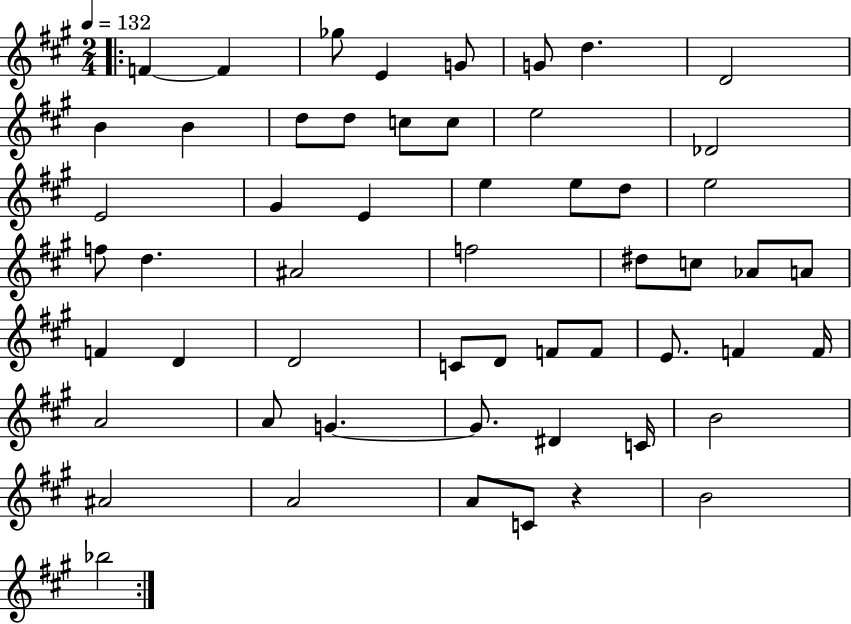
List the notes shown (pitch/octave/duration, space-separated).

F4/q F4/q Gb5/e E4/q G4/e G4/e D5/q. D4/h B4/q B4/q D5/e D5/e C5/e C5/e E5/h Db4/h E4/h G#4/q E4/q E5/q E5/e D5/e E5/h F5/e D5/q. A#4/h F5/h D#5/e C5/e Ab4/e A4/e F4/q D4/q D4/h C4/e D4/e F4/e F4/e E4/e. F4/q F4/s A4/h A4/e G4/q. G4/e. D#4/q C4/s B4/h A#4/h A4/h A4/e C4/e R/q B4/h Bb5/h